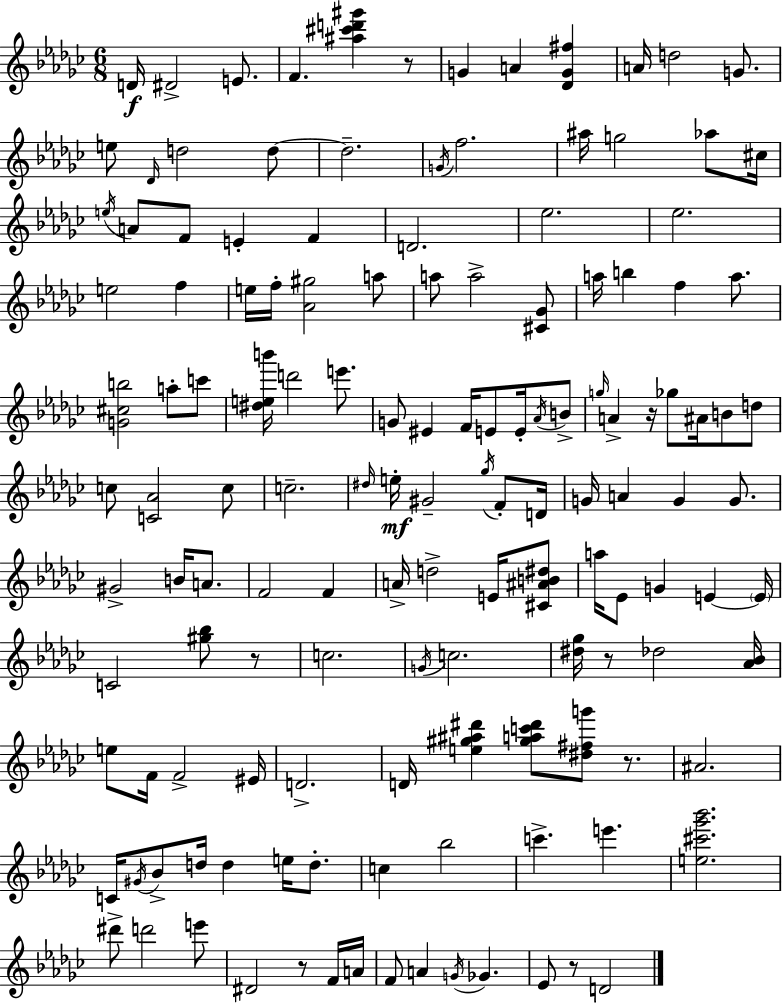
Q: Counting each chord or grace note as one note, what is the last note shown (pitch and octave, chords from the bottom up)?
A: D4